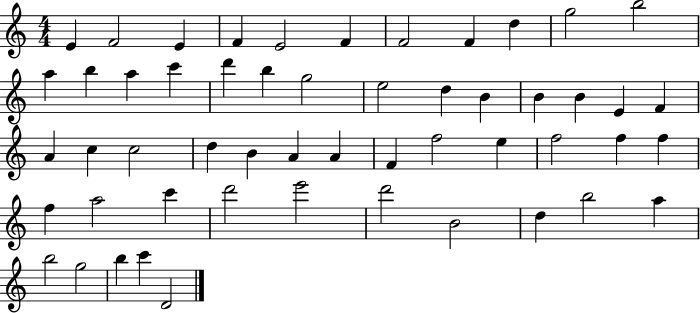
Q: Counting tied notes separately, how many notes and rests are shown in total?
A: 53